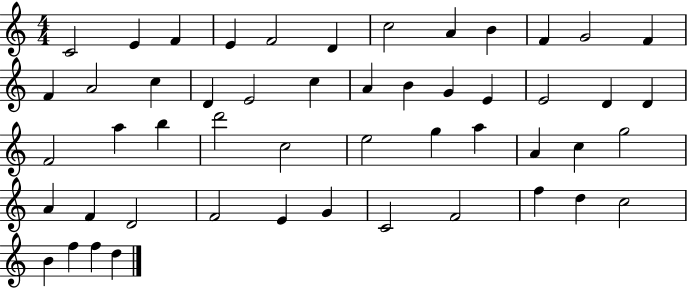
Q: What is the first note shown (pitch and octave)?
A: C4